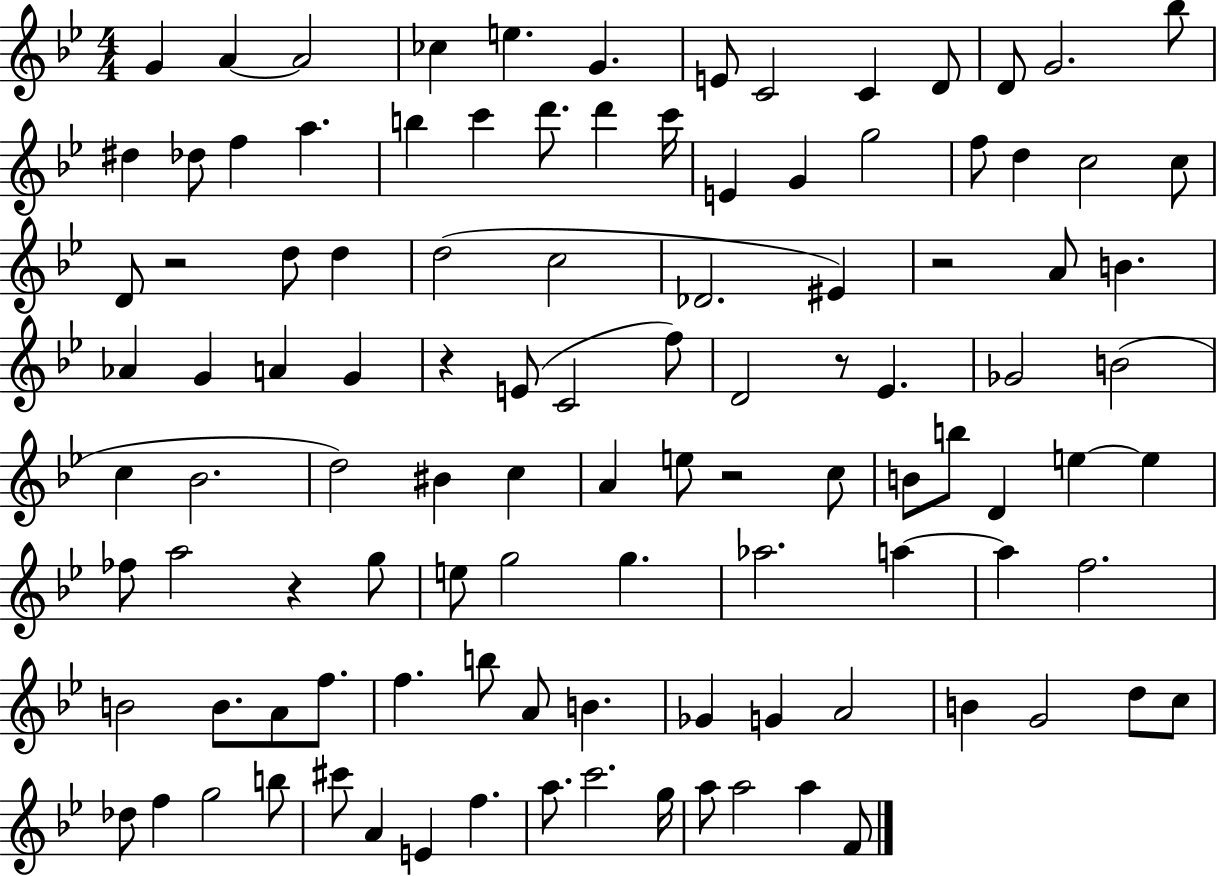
{
  \clef treble
  \numericTimeSignature
  \time 4/4
  \key bes \major
  g'4 a'4~ a'2 | ces''4 e''4. g'4. | e'8 c'2 c'4 d'8 | d'8 g'2. bes''8 | \break dis''4 des''8 f''4 a''4. | b''4 c'''4 d'''8. d'''4 c'''16 | e'4 g'4 g''2 | f''8 d''4 c''2 c''8 | \break d'8 r2 d''8 d''4 | d''2( c''2 | des'2. eis'4) | r2 a'8 b'4. | \break aes'4 g'4 a'4 g'4 | r4 e'8( c'2 f''8) | d'2 r8 ees'4. | ges'2 b'2( | \break c''4 bes'2. | d''2) bis'4 c''4 | a'4 e''8 r2 c''8 | b'8 b''8 d'4 e''4~ e''4 | \break fes''8 a''2 r4 g''8 | e''8 g''2 g''4. | aes''2. a''4~ | a''4 f''2. | \break b'2 b'8. a'8 f''8. | f''4. b''8 a'8 b'4. | ges'4 g'4 a'2 | b'4 g'2 d''8 c''8 | \break des''8 f''4 g''2 b''8 | cis'''8 a'4 e'4 f''4. | a''8. c'''2. g''16 | a''8 a''2 a''4 f'8 | \break \bar "|."
}